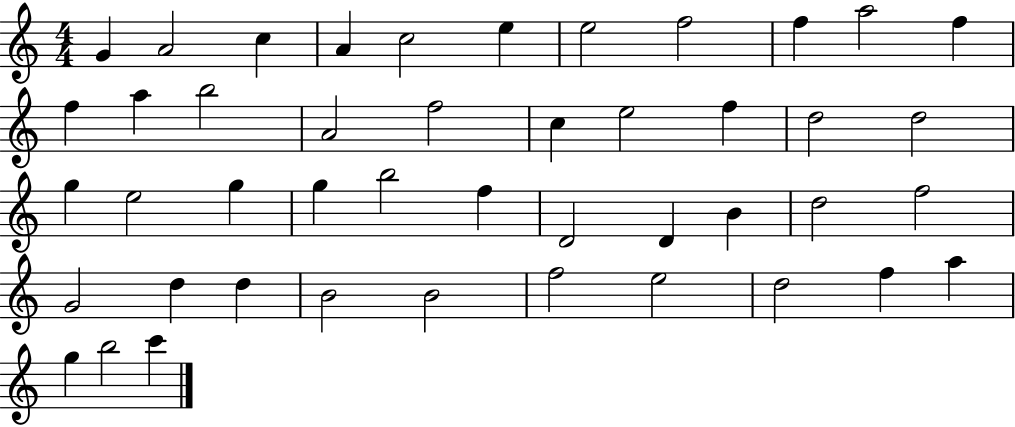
G4/q A4/h C5/q A4/q C5/h E5/q E5/h F5/h F5/q A5/h F5/q F5/q A5/q B5/h A4/h F5/h C5/q E5/h F5/q D5/h D5/h G5/q E5/h G5/q G5/q B5/h F5/q D4/h D4/q B4/q D5/h F5/h G4/h D5/q D5/q B4/h B4/h F5/h E5/h D5/h F5/q A5/q G5/q B5/h C6/q